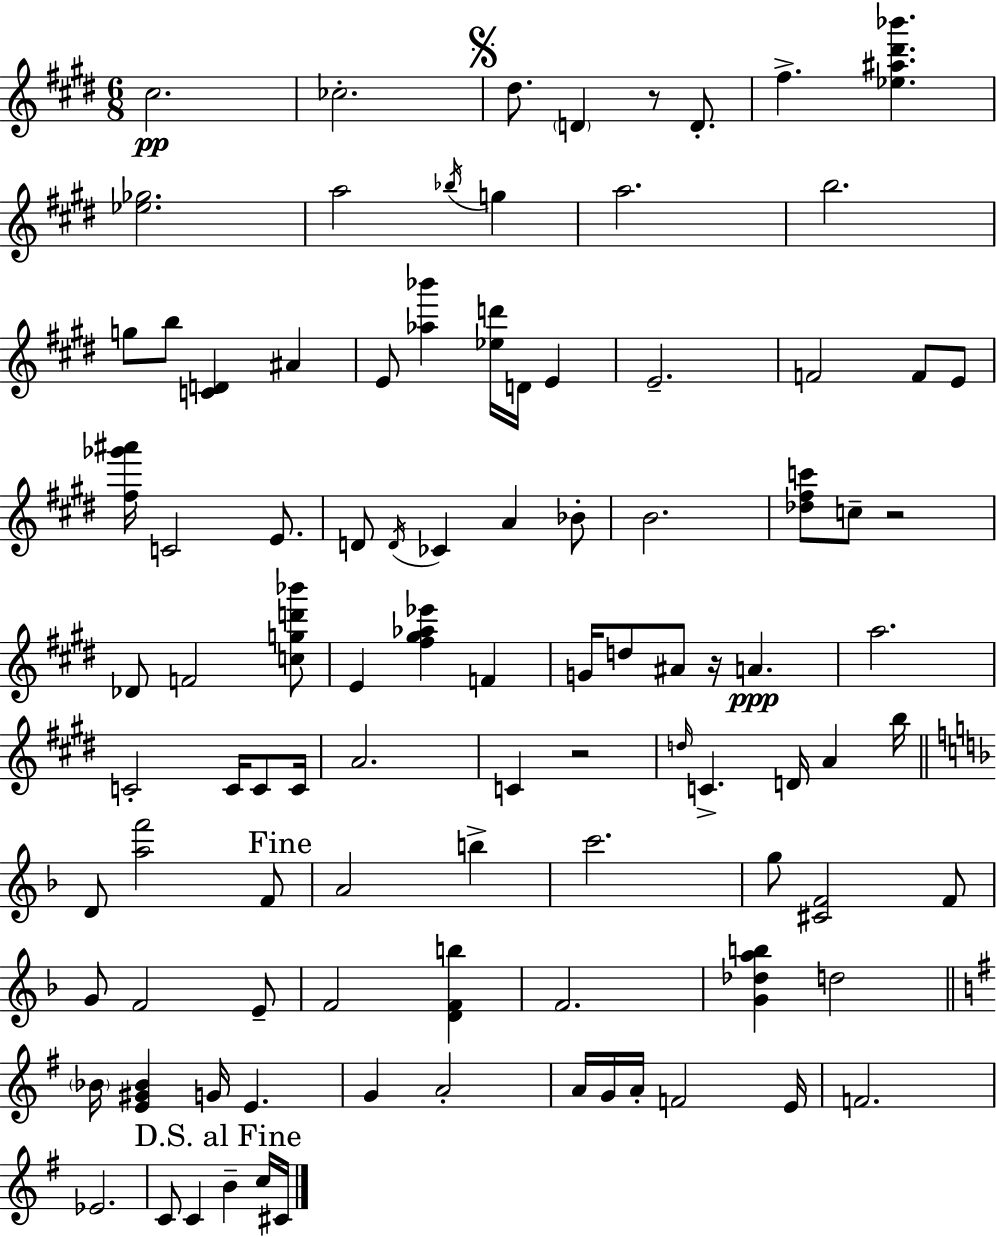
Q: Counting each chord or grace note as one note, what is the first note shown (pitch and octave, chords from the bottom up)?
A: C#5